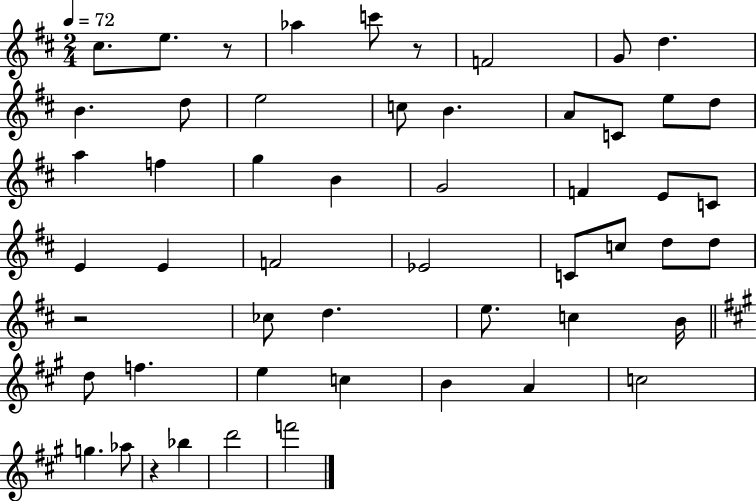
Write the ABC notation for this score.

X:1
T:
M:2/4
L:1/8
Q:1/4=72
K:D
c3/2 e3/2 z | _a2 =c' z | =F4 | G d3 |
B3 d | e4 | =c B3 | A =C e d |
a2 =f2 | g2 B2 | G4 | =F2 E =C |
E2 E2 | =F4 | _E4 | =C =c d d |
z4 | _c d3 | e3/2 =c2 B/2 ||
K:A
d =f3 | e2 =c2 | B2 A2 | =c4 |
=g3 _a | z2 _b2 | d'4 | =f'4 |]